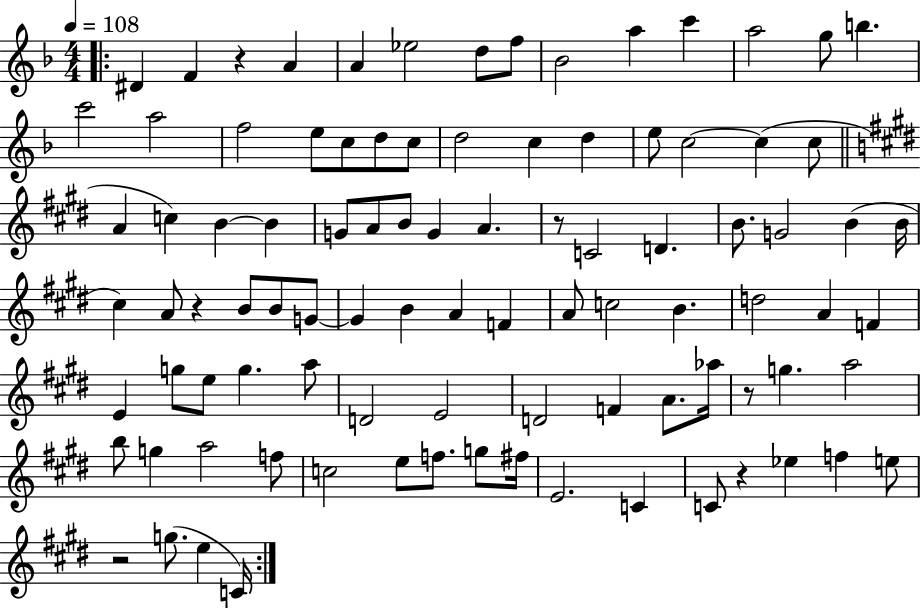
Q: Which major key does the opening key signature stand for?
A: F major